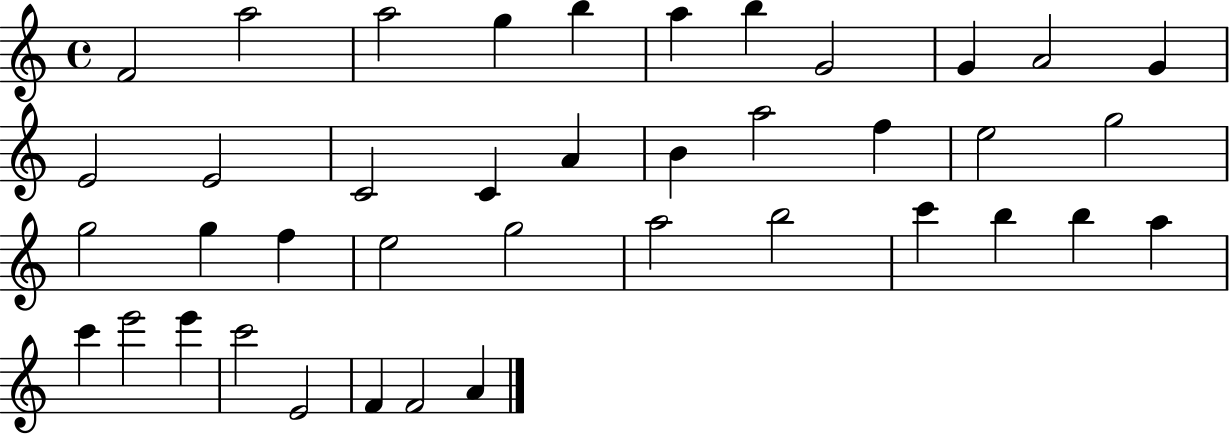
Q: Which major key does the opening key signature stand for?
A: C major